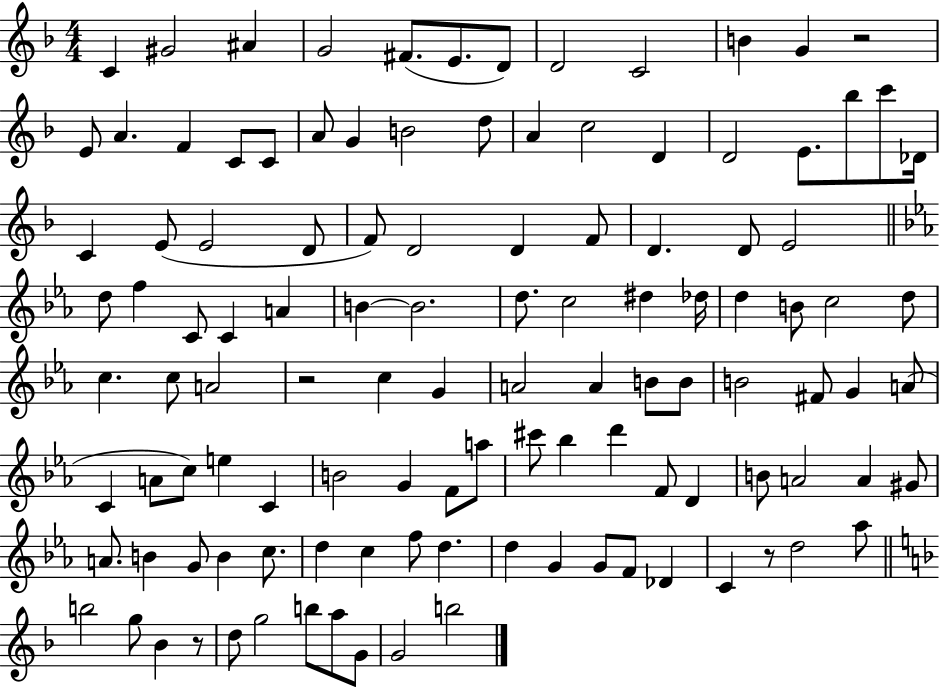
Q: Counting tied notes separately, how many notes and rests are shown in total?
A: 116